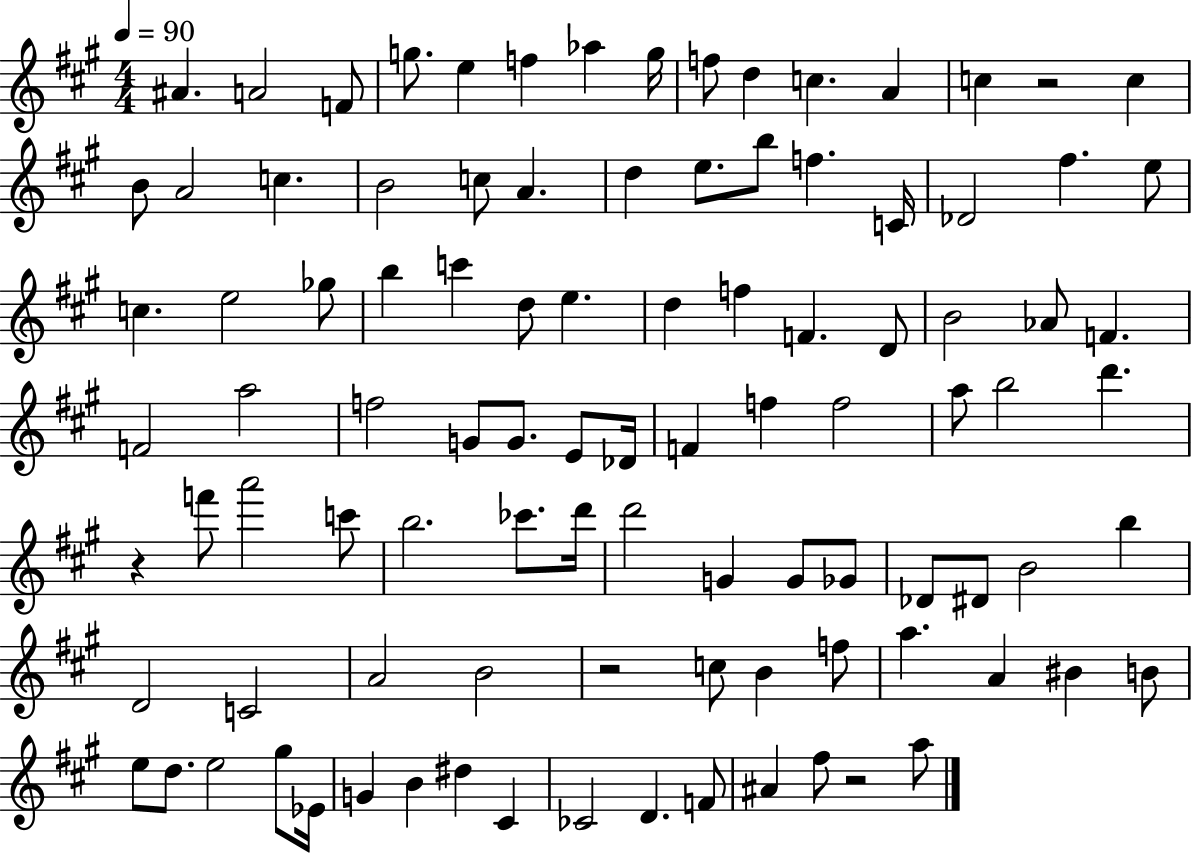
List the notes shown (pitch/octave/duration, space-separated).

A#4/q. A4/h F4/e G5/e. E5/q F5/q Ab5/q G5/s F5/e D5/q C5/q. A4/q C5/q R/h C5/q B4/e A4/h C5/q. B4/h C5/e A4/q. D5/q E5/e. B5/e F5/q. C4/s Db4/h F#5/q. E5/e C5/q. E5/h Gb5/e B5/q C6/q D5/e E5/q. D5/q F5/q F4/q. D4/e B4/h Ab4/e F4/q. F4/h A5/h F5/h G4/e G4/e. E4/e Db4/s F4/q F5/q F5/h A5/e B5/h D6/q. R/q F6/e A6/h C6/e B5/h. Cb6/e. D6/s D6/h G4/q G4/e Gb4/e Db4/e D#4/e B4/h B5/q D4/h C4/h A4/h B4/h R/h C5/e B4/q F5/e A5/q. A4/q B#4/q B4/e E5/e D5/e. E5/h G#5/e Eb4/s G4/q B4/q D#5/q C#4/q Cb4/h D4/q. F4/e A#4/q F#5/e R/h A5/e